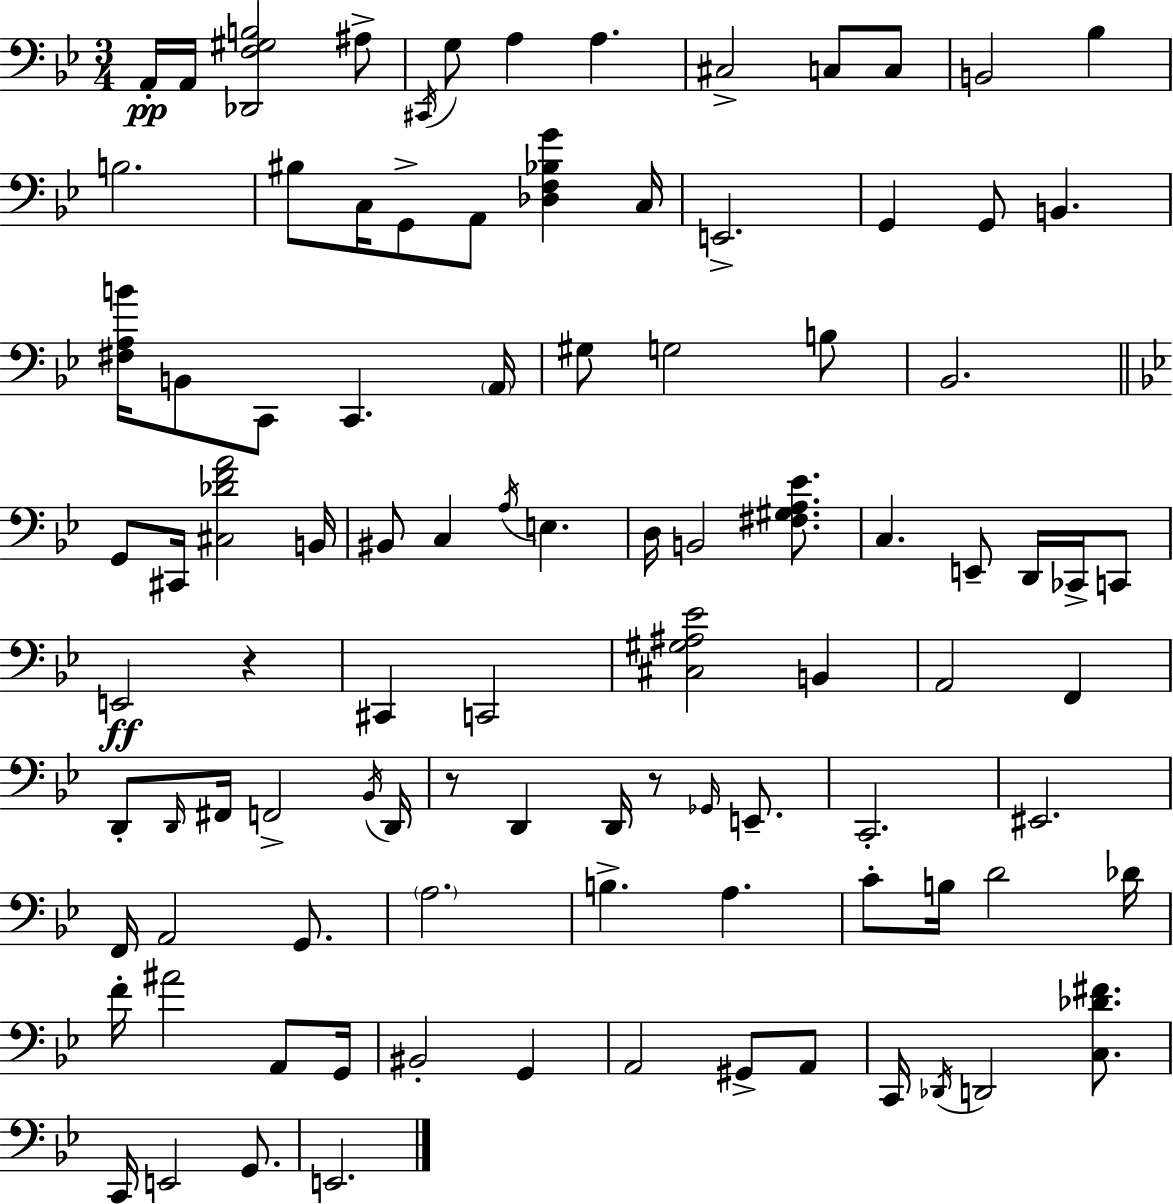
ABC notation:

X:1
T:
M:3/4
L:1/8
K:Bb clef=bass
!pp!.A,,/2 A,,/2 [_D,,F,^G,=B,]4 !accent!^A, | {/^C,,/2} G, A,2 A,3 | !accent!^C,4 =C, =C, | =B,,4 _B,2 |
=B,6 | ^B, C,/2 !accent!G,, A,, [_D,F,_B,G]2 C,/2 | !accent!=E,,6 | G,,2 G,, =B,,3 |
[^F,A,=B]/2 =B,, C,, C,,3 A,,/2 | ^G, =G,4 =B, | B,,6 ||
K:Bb clef=bass
G,, ^C,,/2 [^C,_DFA]4 =B,,/2 | ^B,, C,2 {/A,/2} =E,3 | D,/2 =B,,4 [^F,^G,A,E]3/2 | C,3 !tenuto!=E,, D,,/2 !accent!_C,,/2 =C,, |
!ff!=E,,4 z2 | ^C,,2 =C,,4 | [^C,^G,^A,E]4 =B,,2 | A,,4 F,,2 |
.D,, {D,,/2} ^F,,/2 !accent!=F,,4 {/B,,/2} D,,/2 | z D,,2 D,,/2 z {_G,,/2} !tenuto!=E,,3/2 | .C,,6 | ^E,,6 |
F,,/2 A,,4 G,,3/2 | A,6 | !accent!=B,3 A,3 | .C =B,/2 D4 _D/2 |
.F/2 ^A4 =A,, G,,/2 | .^B,,4 G,,2 | A,,4 !accent!^G,, A,, | C,,/2 {/_D,,/2} =D,,4 [C,_D^F]3/2 |
C,,/2 =E,,4 G,,3/2 | =E,,6 |]